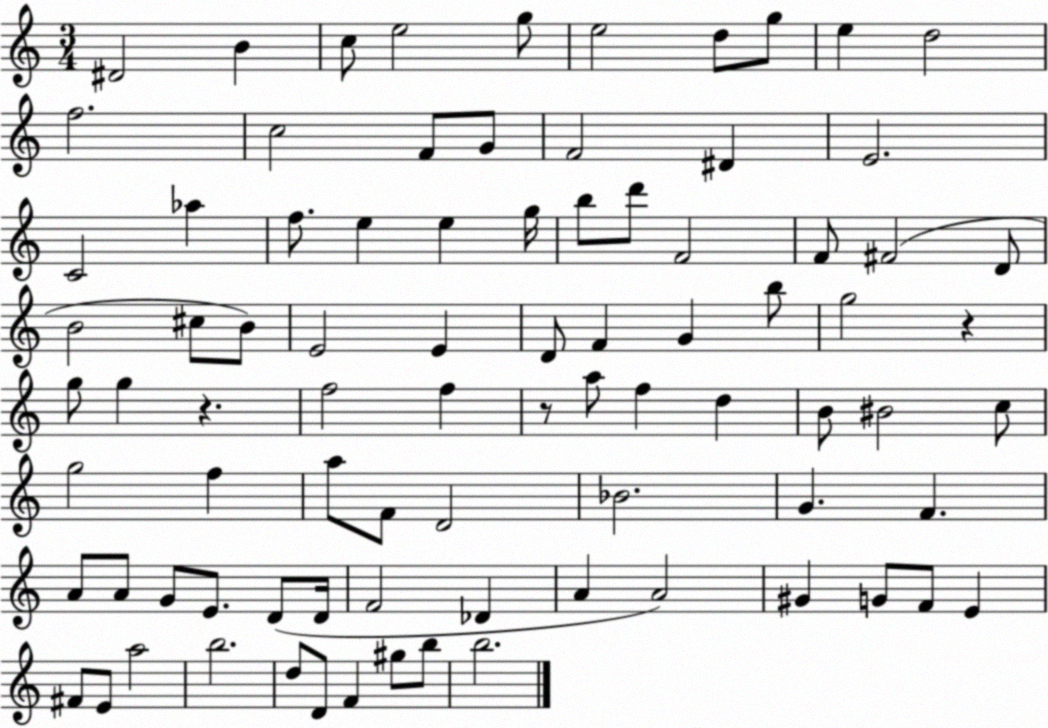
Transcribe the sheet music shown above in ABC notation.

X:1
T:
M:3/4
L:1/8
K:C
^D4 B2 | c e4 g | e4 d g | e2 d4 |
f6 | c4 F G | F4 ^D2 | E6 |
C4 _a2 | f3/2 e2 e2 g/2 | b d' F4 | F (^F4 D |
B4 ^c B) | E4 E2 | D F2 G2 b | g4 z2 |
g g2 z3 | f4 f2 | z a f2 d2 | B ^B4 c |
g4 f2 | a F D4 | _B6 | G3 F3 |
A A G E3/2 (D D/2 | F4 _D2 | A2 A4) | ^G2 =G F E2 |
^F E a4 | b6 | d D F2 ^g b | b6 |]